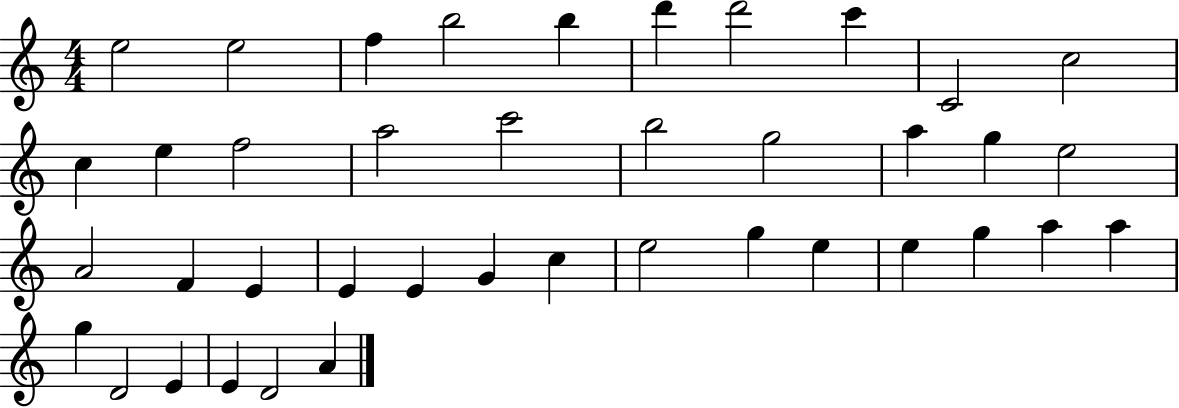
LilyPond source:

{
  \clef treble
  \numericTimeSignature
  \time 4/4
  \key c \major
  e''2 e''2 | f''4 b''2 b''4 | d'''4 d'''2 c'''4 | c'2 c''2 | \break c''4 e''4 f''2 | a''2 c'''2 | b''2 g''2 | a''4 g''4 e''2 | \break a'2 f'4 e'4 | e'4 e'4 g'4 c''4 | e''2 g''4 e''4 | e''4 g''4 a''4 a''4 | \break g''4 d'2 e'4 | e'4 d'2 a'4 | \bar "|."
}